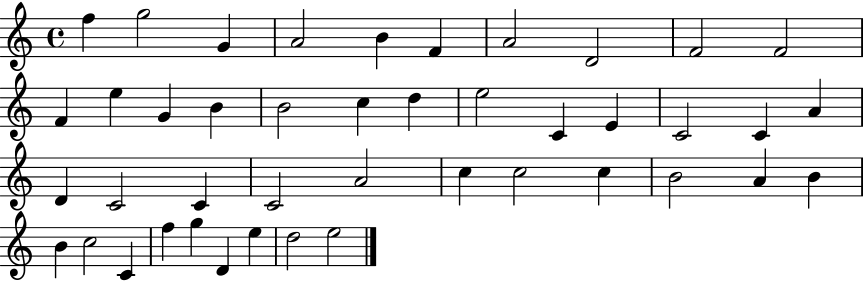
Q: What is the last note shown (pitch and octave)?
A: E5